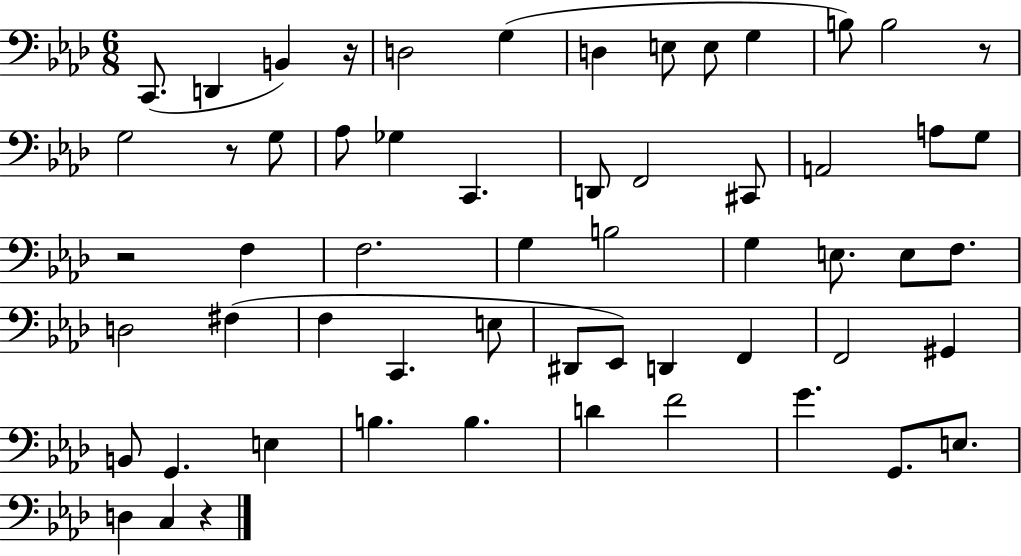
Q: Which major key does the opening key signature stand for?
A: Ab major